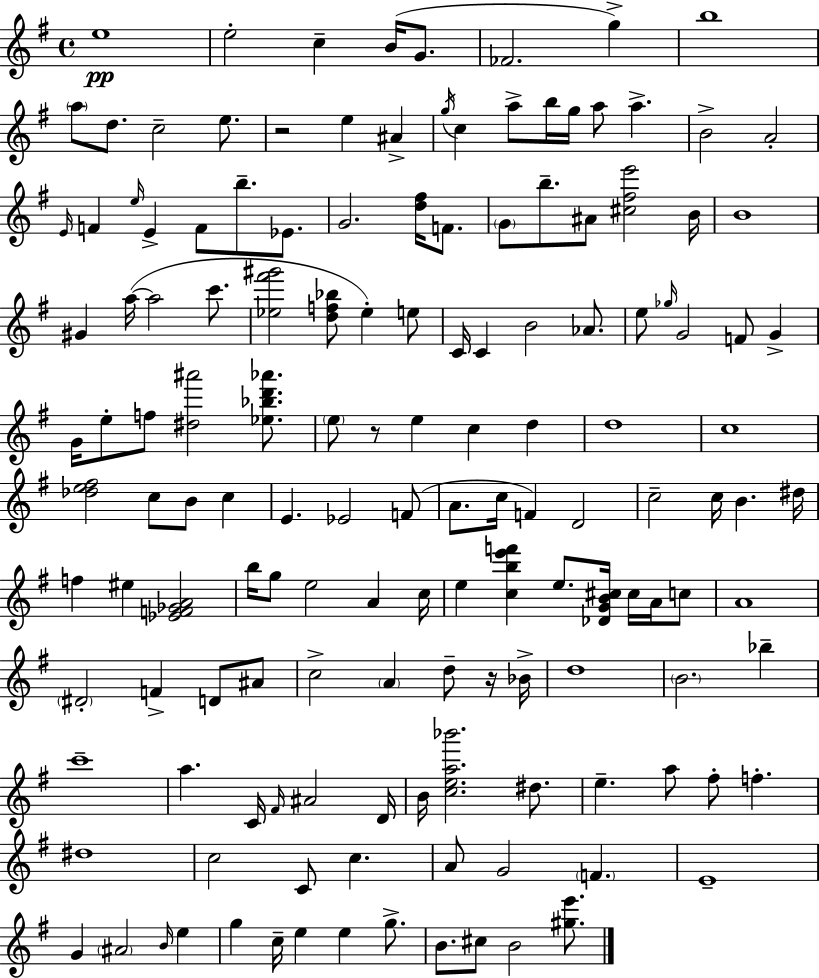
{
  \clef treble
  \time 4/4
  \defaultTimeSignature
  \key g \major
  e''1\pp | e''2-. c''4-- b'16( g'8. | fes'2. g''4->) | b''1 | \break \parenthesize a''8 d''8. c''2-- e''8. | r2 e''4 ais'4-> | \acciaccatura { g''16 } c''4 a''8-> b''16 g''16 a''8 a''4.-> | b'2-> a'2-. | \break \grace { e'16 } f'4 \grace { e''16 } e'4-> f'8 b''8.-- ees'8. | g'2. <d'' fis''>16 f'8. | \parenthesize g'8 b''8.-- ais'8 <cis'' fis'' e'''>2 b'16 | b'1 | \break gis'4 a''16~( a''2 c'''8. | <ees'' fis''' gis'''>2 <d'' f'' bes''>8 ees''4-.) e''8 | c'16 c'4 b'2 aes'8. | e''8 \grace { ges''16 } g'2 f'8 g'4-> | \break g'16 e''8-. f''8 <dis'' ais'''>2 <ees'' bes'' d''' aes'''>8. | \parenthesize e''8 r8 e''4 c''4 d''4 | d''1 | c''1 | \break <des'' e'' fis''>2 c''8 b'8 c''4 | e'4. ees'2 f'8( | a'8. c''16 f'4) d'2 | c''2-- c''16 b'4. dis''16 | \break f''4 eis''4 <ees' f' ges' a'>2 | b''16 g''8 e''2 a'4 c''16 | e''4 <c'' b'' e''' f'''>4 e''8. <des' g' b' cis''>16 cis''16 a'16 c''8 | a'1 | \break \parenthesize dis'2-. f'4-> d'8 ais'8 | c''2-> \parenthesize a'4 d''8-- r16 bes'16-> | d''1 | \parenthesize b'2. bes''4-- | \break c'''1-- | a''4. c'16 \grace { fis'16 } ais'2 d'16 | b'16 <c'' e'' a'' bes'''>2. dis''8. | e''4.-- a''8 fis''8-. f''4.-. | \break dis''1 | c''2 c'8 c''4. | a'8 g'2 \parenthesize f'4. | e'1-- | \break g'4 \parenthesize ais'2 \grace { b'16 } e''4 | g''4 c''16-- e''4 e''4 g''8.-> | b'8. cis''8 b'2 <gis'' e'''>8. | \bar "|."
}